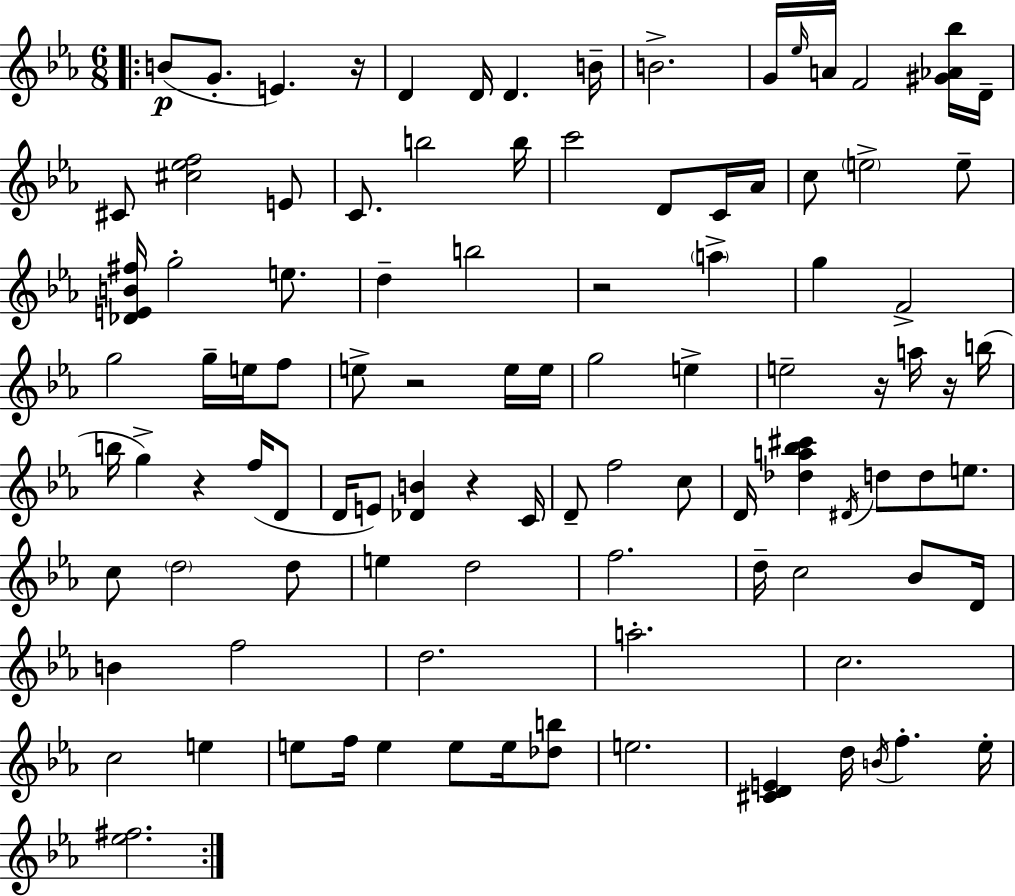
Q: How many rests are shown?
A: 7